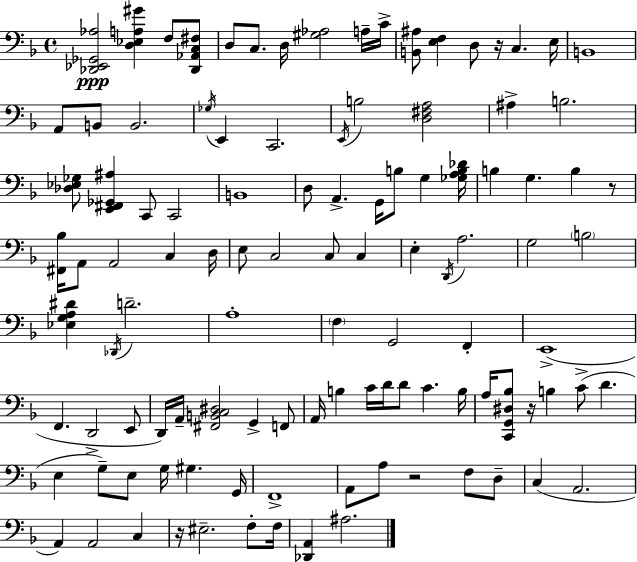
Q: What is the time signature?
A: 4/4